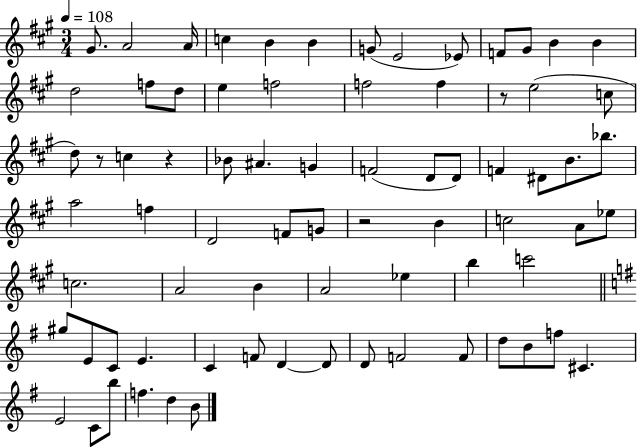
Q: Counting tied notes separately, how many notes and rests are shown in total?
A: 75